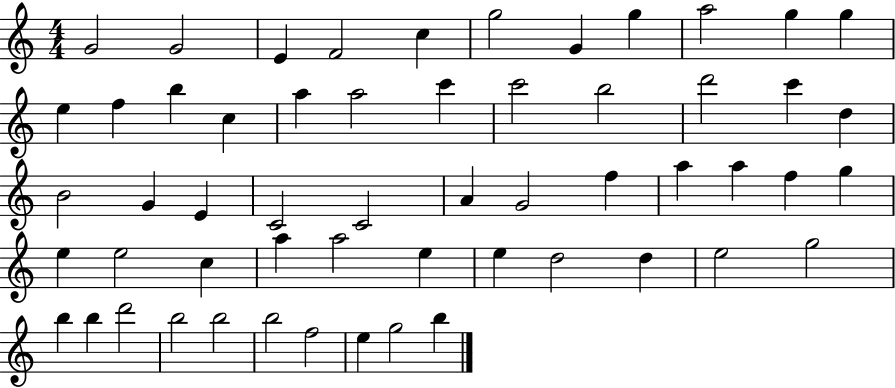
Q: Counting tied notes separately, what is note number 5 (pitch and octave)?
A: C5